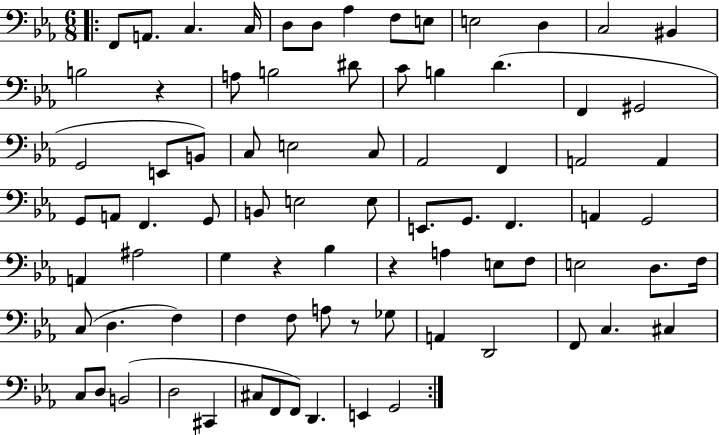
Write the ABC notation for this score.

X:1
T:
M:6/8
L:1/8
K:Eb clef=bass
|: F,, =A,,3/2 C,3 C,/2 | D, D, A,2 F, =E, | =E,4 D,2 | C,4 ^B,,2 |
=B,4 z2 | =A, =B,4 ^D | C =B,2 (D3 | F,,2 ^G,,4 |
G,,4 =E,, =B,,) | C, =E,4 C, | A,,4 F,,2 | =A,,4 =A,,2 |
G,, =A,, F,,3 G,, | =B,, =E,4 =E, | =E,,3/2 G,,3/2 F,,3 | =A,,2 G,,4 |
=A,,2 ^A,4 | G,2 z2 B,2 | z2 =A,2 =E, F, | =E,4 D,3/2 F,/2 |
(C, D,3 F,2) | F,2 F, =A, z _G, | =A,,2 D,,4 | F,, C,3 ^C,2 |
C, D, (=B,,4 | D,4 ^C,,2 | ^C, F,, F,,) D,,3 | =E,,2 G,,4 :|